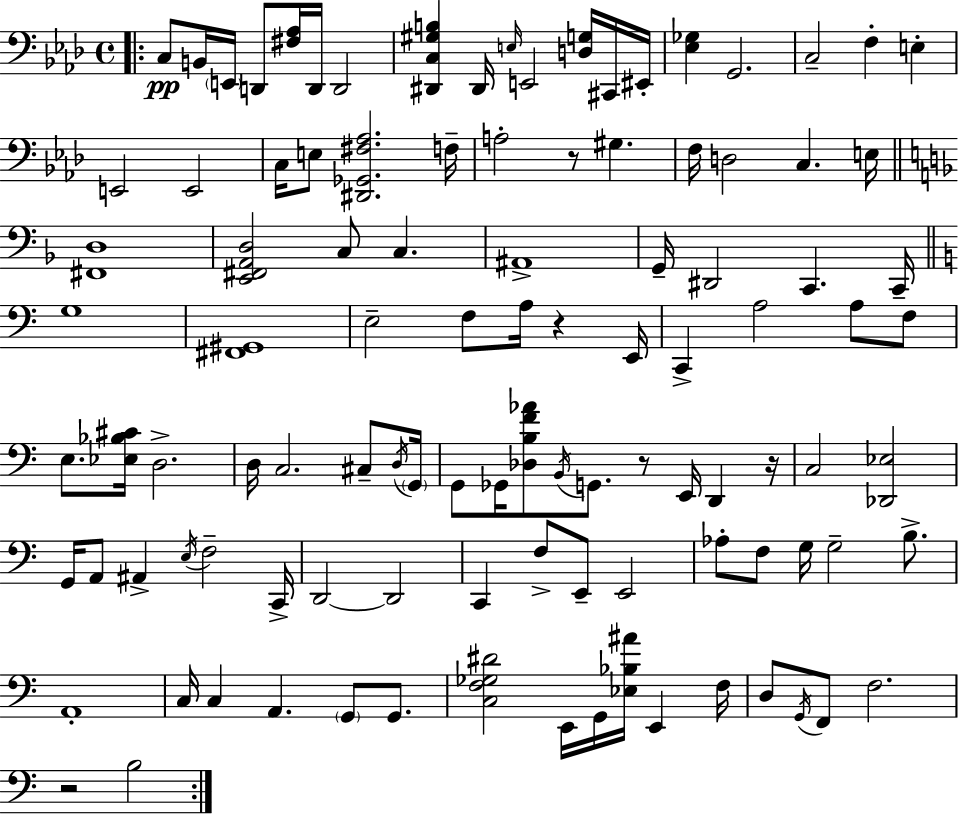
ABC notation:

X:1
T:
M:C
L:1/8
K:Ab clef=bass
|: !pp!C, =B,,/2 =E,,/2 =D,, [^F,A,]/2 =D,,/2 =D,,4 | [^D,,C,^G,=B,]2 ^D,,/2 {=E,/2} =E,,4 [=D,=G,]/2 ^C,,/2 .^E,,/2 | [E,_G,]2 =G,,6 | !tenuto!C,4 .F,2 .=E,2 |
=E,,4 =E,,4 | C,/2 =E, [^D,,_G,,^F,A,]6 !tenuto!=F,/2 | .=A,4 z ^G,3 | F,/2 =D,4 C,3 =E,/2 ||
K:F clef=bass
[^F,,D,]8 | [E,,^F,,A,,D,]4 C, C,3 | !accent!^A,,8 | !tenuto!G,,/2 ^D,,4 C,,3 !tenuto!C,,/2 ||
K:C clef=bass
G,8 | [^F,,^G,,]8 | !tenuto!E,4 F, A,/2 z2 E,,/2 | !accent!C,,2 A,4 A, F, |
E,3/2 [_E,_B,^C]/2 !accent!D,6 | D,/2 C,6 !tenuto!^C, {/D,/2} G,,/2 | G,, _G,,/2 [_D,B,F_A] {/B,,/2} =G,,3/2 z E,,/2 =D,,2 z/2 | C,4 [_D,,_E,]4 |
G,,/2 A,, !accent!^A,,2 {/E,/2} !tenuto!F,4 !accent!C,,/2 | D,,4- D,,4 | C,,2 !accent!F, !tenuto!E,, E,,4 | ._A, F, G,/2 !tenuto!G,4 !accent!B,3/2 |
.A,,8 | C,/2 C,2 A,,3 G,, G,,3/2 | [C,F,_G,^D]4 E,,/2 =G,,/2 [_E,_B,^A]/2 =E,,2 F,/2 | D, {/G,,/2} F,, F,6 |
z4 B,4 :|